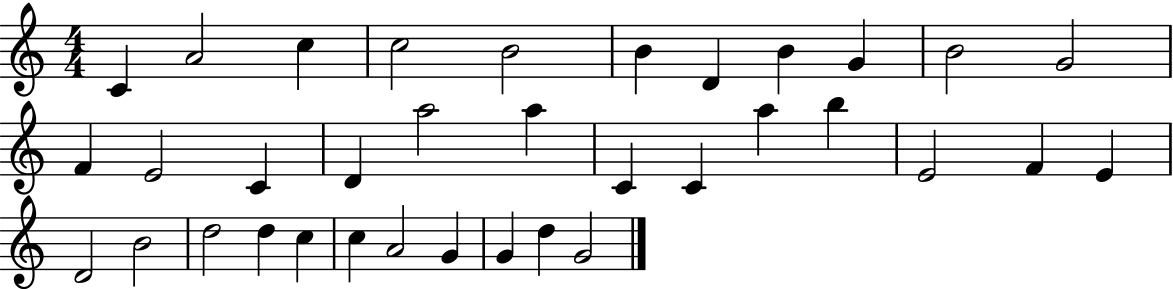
{
  \clef treble
  \numericTimeSignature
  \time 4/4
  \key c \major
  c'4 a'2 c''4 | c''2 b'2 | b'4 d'4 b'4 g'4 | b'2 g'2 | \break f'4 e'2 c'4 | d'4 a''2 a''4 | c'4 c'4 a''4 b''4 | e'2 f'4 e'4 | \break d'2 b'2 | d''2 d''4 c''4 | c''4 a'2 g'4 | g'4 d''4 g'2 | \break \bar "|."
}